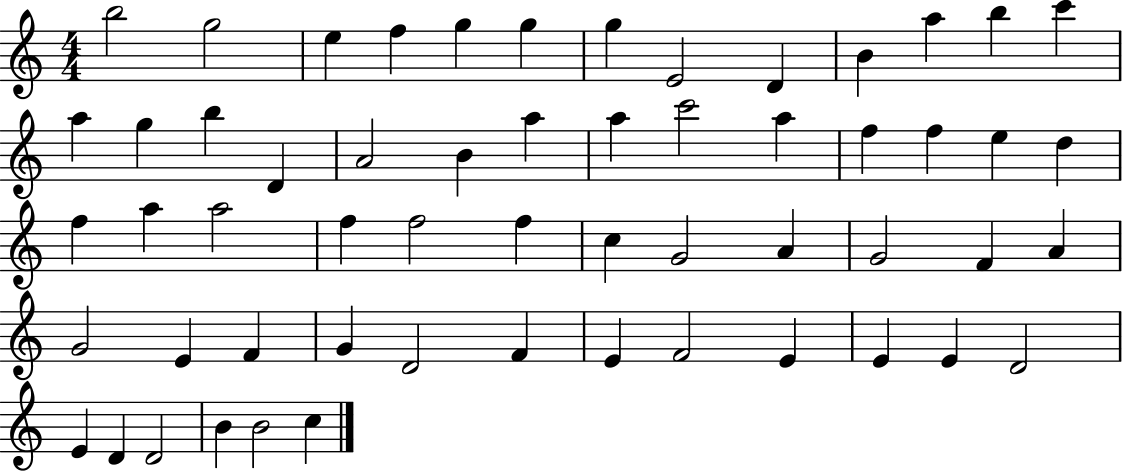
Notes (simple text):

B5/h G5/h E5/q F5/q G5/q G5/q G5/q E4/h D4/q B4/q A5/q B5/q C6/q A5/q G5/q B5/q D4/q A4/h B4/q A5/q A5/q C6/h A5/q F5/q F5/q E5/q D5/q F5/q A5/q A5/h F5/q F5/h F5/q C5/q G4/h A4/q G4/h F4/q A4/q G4/h E4/q F4/q G4/q D4/h F4/q E4/q F4/h E4/q E4/q E4/q D4/h E4/q D4/q D4/h B4/q B4/h C5/q